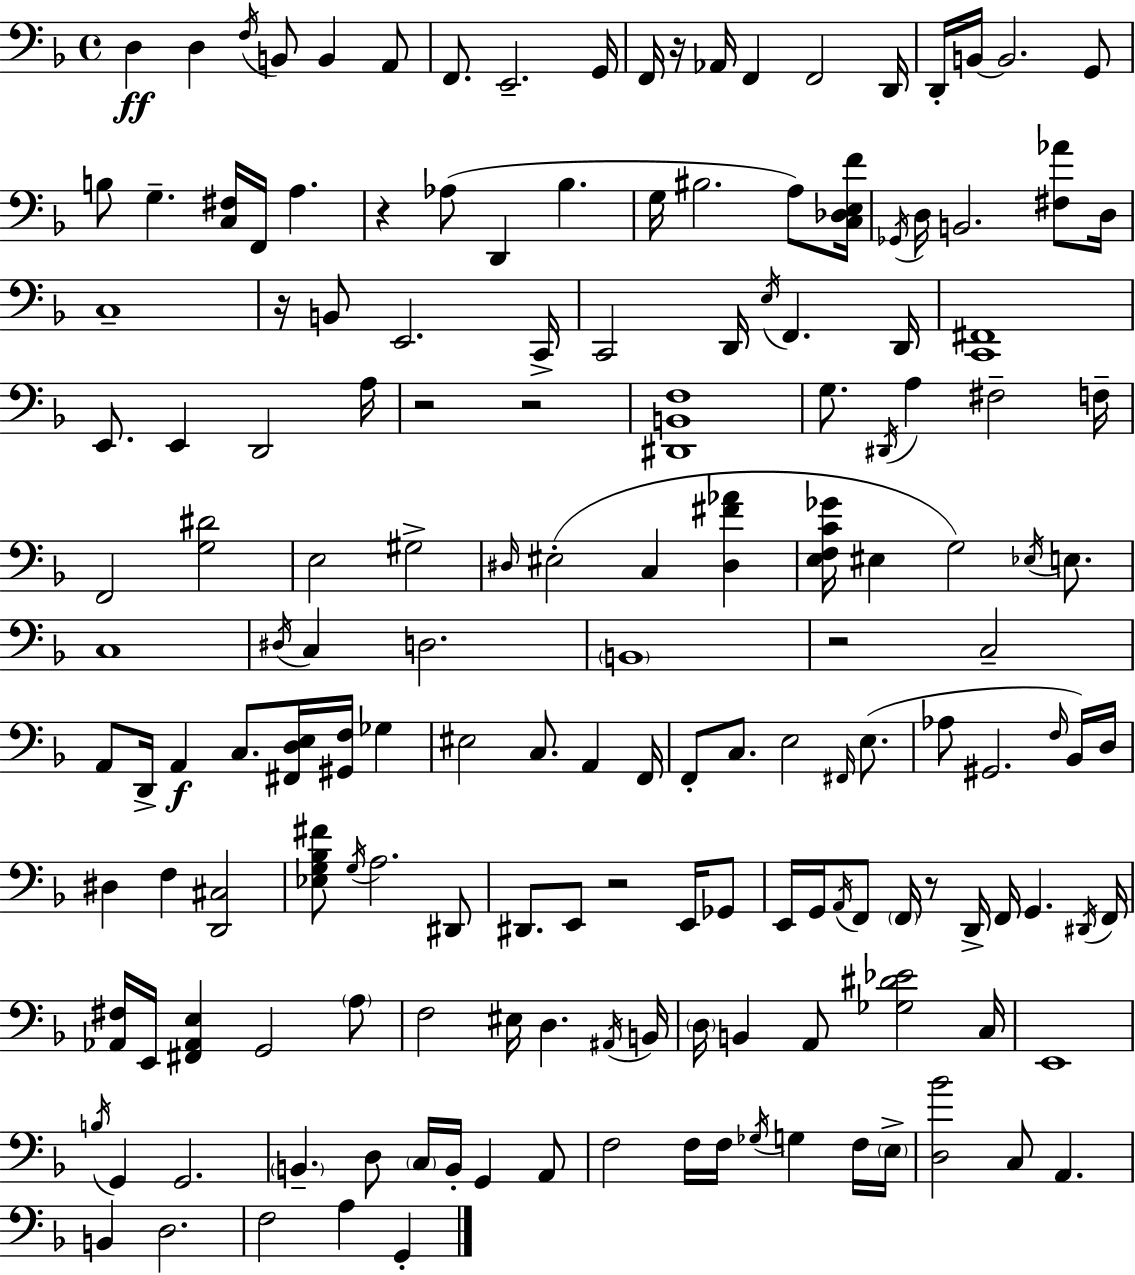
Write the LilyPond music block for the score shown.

{
  \clef bass
  \time 4/4
  \defaultTimeSignature
  \key f \major
  d4\ff d4 \acciaccatura { f16 } b,8 b,4 a,8 | f,8. e,2.-- g,16 | f,16 r16 aes,16 f,4 f,2 d,16 | d,16-. b,16~ b,2. g,8 | \break b8 g4.-- <c fis>16 f,16 a4. | r4 aes8( d,4 bes4. | g16 bis2. a8) <c des e f'>16 | \acciaccatura { ges,16 } d16 b,2. <fis aes'>8 d16 | \break c1-- | r16 b,8 e,2. c,16-> | c,2 d,16 \acciaccatura { e16 } f,4. d,16 | <c, fis,>1 | \break e,8. e,4 d,2 a16 | r2 r2 | <dis, b, f>1 | g8. \acciaccatura { dis,16 } a4 fis2-- f16-- | \break f,2 <g dis'>2 | e2 gis2-> | \grace { dis16 } eis2-.( c4 <dis fis' aes'>4 | <e f c' ges'>16 eis4 g2) \acciaccatura { ees16 } e8. | \break c1 | \acciaccatura { dis16 } c4 d2. | \parenthesize b,1 | r2 c2-- | \break a,8 d,16-> a,4\f c8. <fis, d e>16 <gis, f>16 ges4 | eis2 c8. a,4 f,16 | f,8-. c8. e2 \grace { fis,16 } e8.( | aes8 gis,2. \grace { f16 } bes,16) d16 | \break dis4 f4 <d, cis>2 | <ees g bes fis'>8 \acciaccatura { g16 } a2. dis,8 | dis,8. e,8 r2 e,16 ges,8 | e,16 g,16 \acciaccatura { a,16 } f,8 \parenthesize f,16 r8 d,16-> f,16 g,4. \acciaccatura { dis,16 } f,16 | \break <aes, fis>16 e,16 <fis, aes, e>4 g,2 \parenthesize a8 | f2 eis16 d4. \acciaccatura { ais,16 } b,16 | \parenthesize d16 b,4 a,8 <ges dis' ees'>2 c16 | e,1 | \break \acciaccatura { b16 } g,4 g,2. | \parenthesize b,4.-- d8 \parenthesize c16 b,16-. g,4 a,8 | f2 f16 f16 \acciaccatura { ges16 } g4 f16 \parenthesize e16-> | <d bes'>2 c8 a,4. | \break b,4 d2. | f2 a4 g,4-. | \bar "|."
}